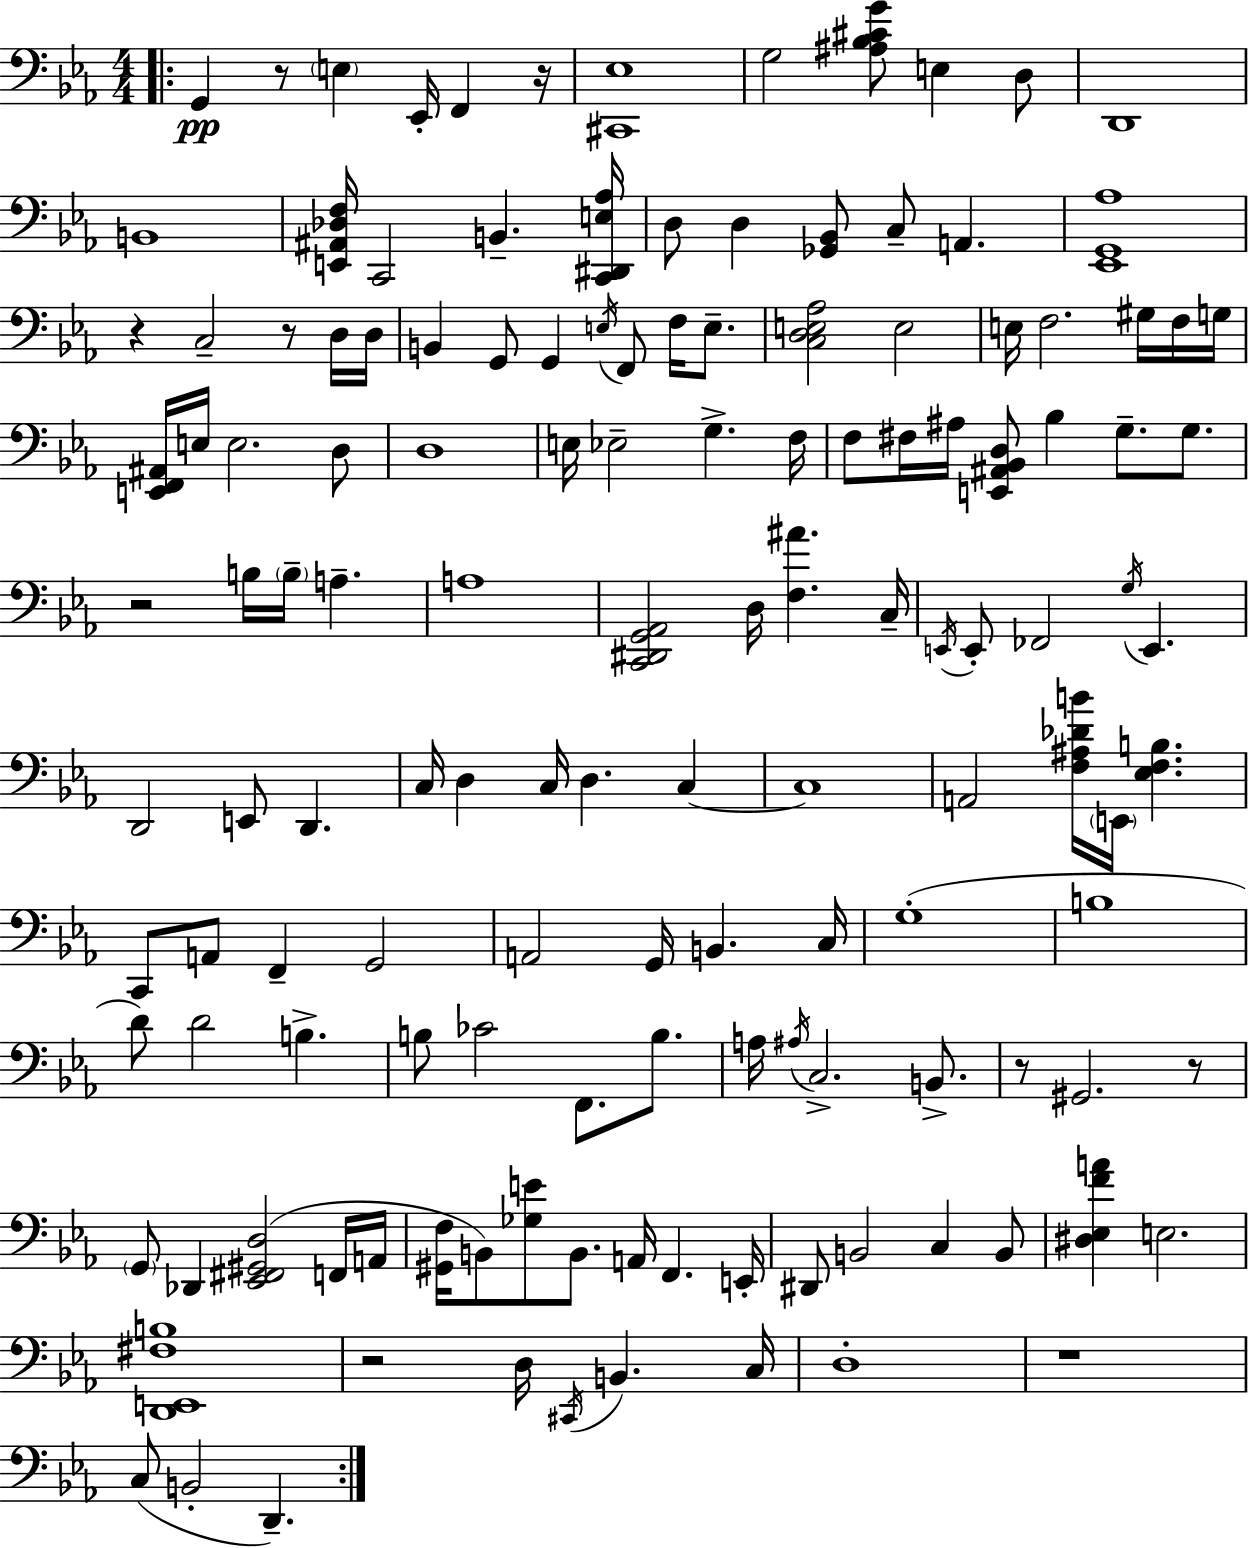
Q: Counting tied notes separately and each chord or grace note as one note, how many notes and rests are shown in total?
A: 138